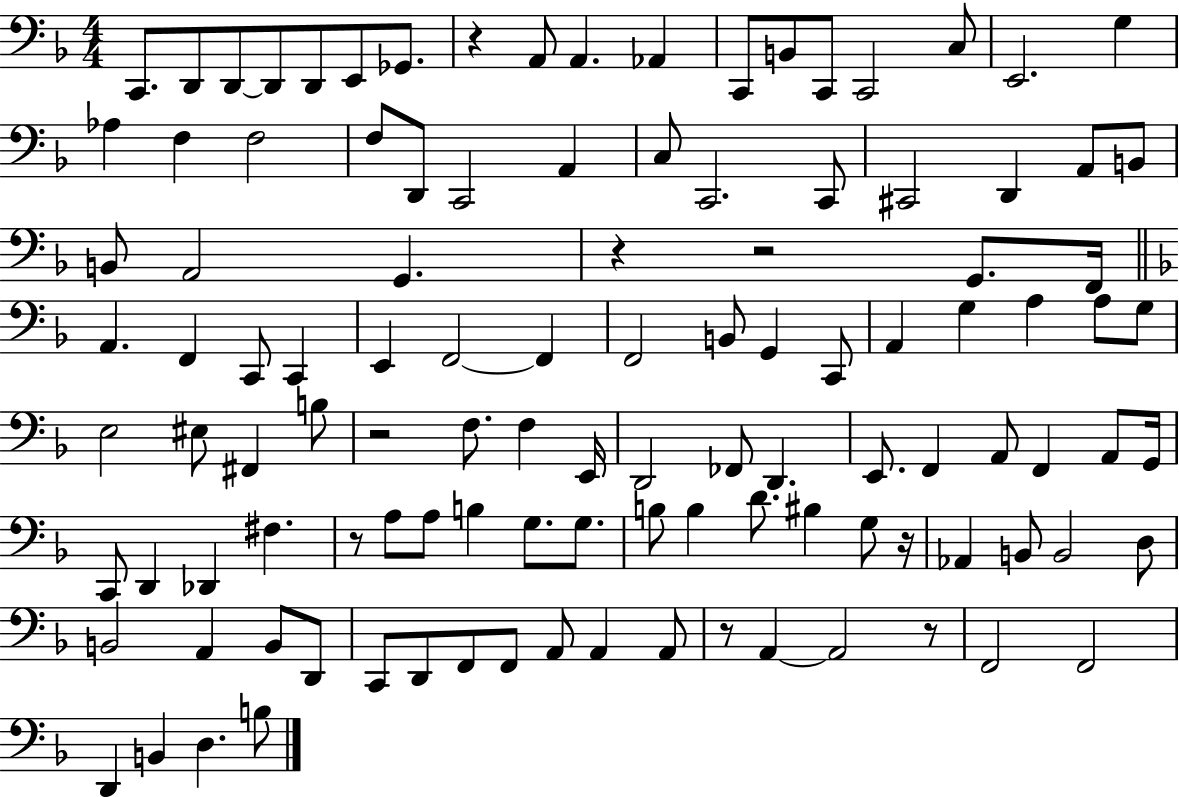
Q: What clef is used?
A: bass